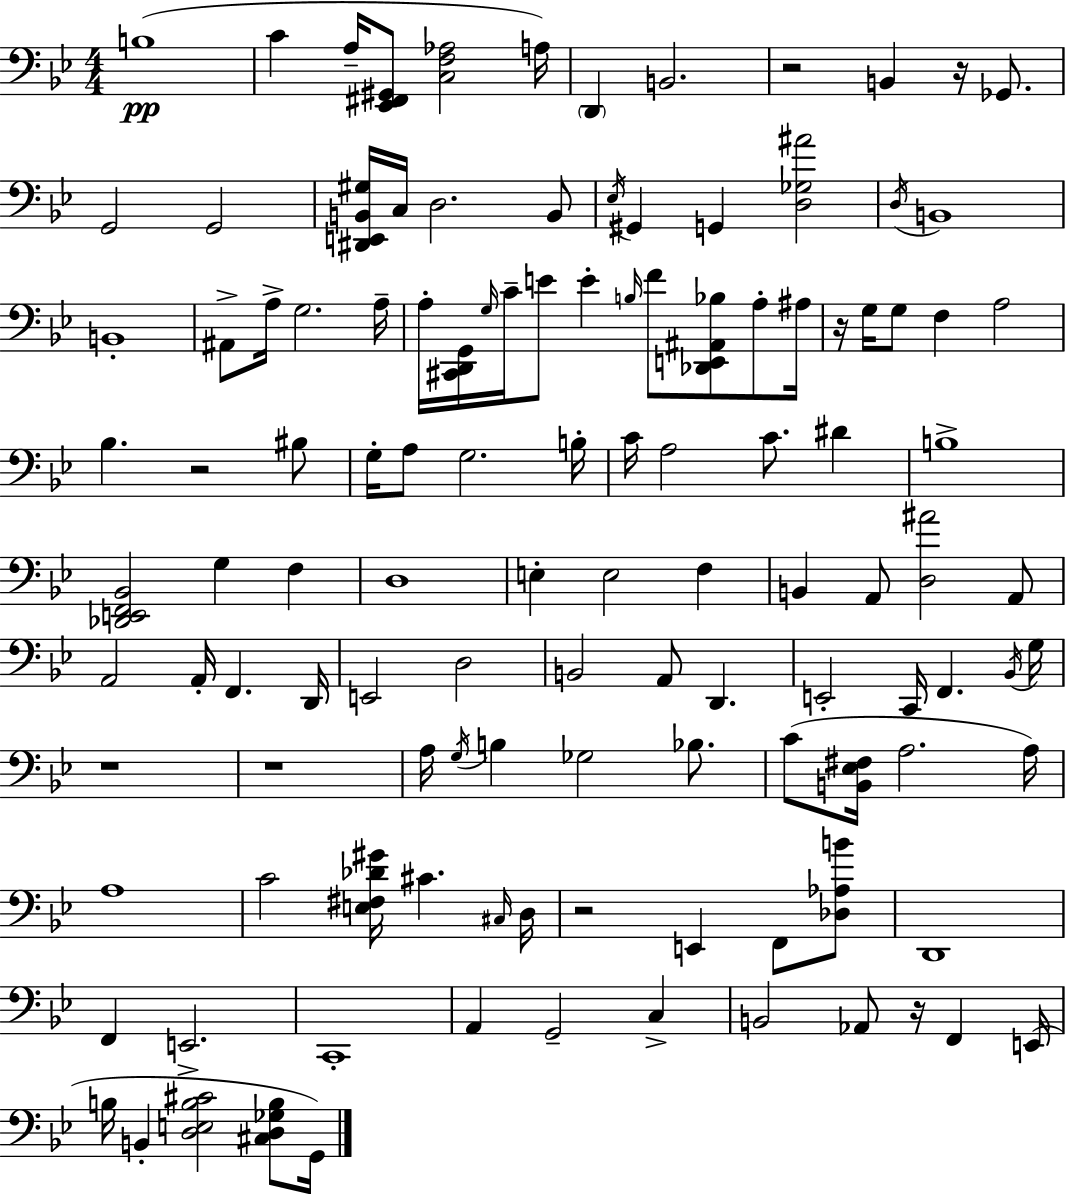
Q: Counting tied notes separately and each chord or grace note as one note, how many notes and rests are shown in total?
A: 120